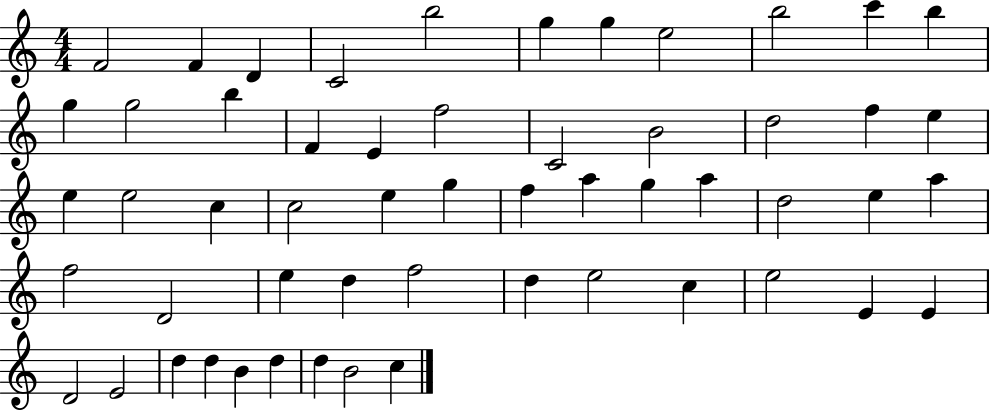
X:1
T:
M:4/4
L:1/8
K:C
F4 F2 D2 | C4 b4 | g2 g2 e4 | b4 c'2 b2 |
g2 g4 b2 | F2 E2 f4 | C4 B4 | d4 f2 e2 |
e2 e4 c2 | c4 e2 g2 | f2 a2 g2 a2 | d4 e2 a2 |
f4 D4 | e2 d2 f4 | d2 e4 c2 | e4 E2 E2 |
D4 E4 | d2 d2 B2 d2 | d2 B4 c2 |]